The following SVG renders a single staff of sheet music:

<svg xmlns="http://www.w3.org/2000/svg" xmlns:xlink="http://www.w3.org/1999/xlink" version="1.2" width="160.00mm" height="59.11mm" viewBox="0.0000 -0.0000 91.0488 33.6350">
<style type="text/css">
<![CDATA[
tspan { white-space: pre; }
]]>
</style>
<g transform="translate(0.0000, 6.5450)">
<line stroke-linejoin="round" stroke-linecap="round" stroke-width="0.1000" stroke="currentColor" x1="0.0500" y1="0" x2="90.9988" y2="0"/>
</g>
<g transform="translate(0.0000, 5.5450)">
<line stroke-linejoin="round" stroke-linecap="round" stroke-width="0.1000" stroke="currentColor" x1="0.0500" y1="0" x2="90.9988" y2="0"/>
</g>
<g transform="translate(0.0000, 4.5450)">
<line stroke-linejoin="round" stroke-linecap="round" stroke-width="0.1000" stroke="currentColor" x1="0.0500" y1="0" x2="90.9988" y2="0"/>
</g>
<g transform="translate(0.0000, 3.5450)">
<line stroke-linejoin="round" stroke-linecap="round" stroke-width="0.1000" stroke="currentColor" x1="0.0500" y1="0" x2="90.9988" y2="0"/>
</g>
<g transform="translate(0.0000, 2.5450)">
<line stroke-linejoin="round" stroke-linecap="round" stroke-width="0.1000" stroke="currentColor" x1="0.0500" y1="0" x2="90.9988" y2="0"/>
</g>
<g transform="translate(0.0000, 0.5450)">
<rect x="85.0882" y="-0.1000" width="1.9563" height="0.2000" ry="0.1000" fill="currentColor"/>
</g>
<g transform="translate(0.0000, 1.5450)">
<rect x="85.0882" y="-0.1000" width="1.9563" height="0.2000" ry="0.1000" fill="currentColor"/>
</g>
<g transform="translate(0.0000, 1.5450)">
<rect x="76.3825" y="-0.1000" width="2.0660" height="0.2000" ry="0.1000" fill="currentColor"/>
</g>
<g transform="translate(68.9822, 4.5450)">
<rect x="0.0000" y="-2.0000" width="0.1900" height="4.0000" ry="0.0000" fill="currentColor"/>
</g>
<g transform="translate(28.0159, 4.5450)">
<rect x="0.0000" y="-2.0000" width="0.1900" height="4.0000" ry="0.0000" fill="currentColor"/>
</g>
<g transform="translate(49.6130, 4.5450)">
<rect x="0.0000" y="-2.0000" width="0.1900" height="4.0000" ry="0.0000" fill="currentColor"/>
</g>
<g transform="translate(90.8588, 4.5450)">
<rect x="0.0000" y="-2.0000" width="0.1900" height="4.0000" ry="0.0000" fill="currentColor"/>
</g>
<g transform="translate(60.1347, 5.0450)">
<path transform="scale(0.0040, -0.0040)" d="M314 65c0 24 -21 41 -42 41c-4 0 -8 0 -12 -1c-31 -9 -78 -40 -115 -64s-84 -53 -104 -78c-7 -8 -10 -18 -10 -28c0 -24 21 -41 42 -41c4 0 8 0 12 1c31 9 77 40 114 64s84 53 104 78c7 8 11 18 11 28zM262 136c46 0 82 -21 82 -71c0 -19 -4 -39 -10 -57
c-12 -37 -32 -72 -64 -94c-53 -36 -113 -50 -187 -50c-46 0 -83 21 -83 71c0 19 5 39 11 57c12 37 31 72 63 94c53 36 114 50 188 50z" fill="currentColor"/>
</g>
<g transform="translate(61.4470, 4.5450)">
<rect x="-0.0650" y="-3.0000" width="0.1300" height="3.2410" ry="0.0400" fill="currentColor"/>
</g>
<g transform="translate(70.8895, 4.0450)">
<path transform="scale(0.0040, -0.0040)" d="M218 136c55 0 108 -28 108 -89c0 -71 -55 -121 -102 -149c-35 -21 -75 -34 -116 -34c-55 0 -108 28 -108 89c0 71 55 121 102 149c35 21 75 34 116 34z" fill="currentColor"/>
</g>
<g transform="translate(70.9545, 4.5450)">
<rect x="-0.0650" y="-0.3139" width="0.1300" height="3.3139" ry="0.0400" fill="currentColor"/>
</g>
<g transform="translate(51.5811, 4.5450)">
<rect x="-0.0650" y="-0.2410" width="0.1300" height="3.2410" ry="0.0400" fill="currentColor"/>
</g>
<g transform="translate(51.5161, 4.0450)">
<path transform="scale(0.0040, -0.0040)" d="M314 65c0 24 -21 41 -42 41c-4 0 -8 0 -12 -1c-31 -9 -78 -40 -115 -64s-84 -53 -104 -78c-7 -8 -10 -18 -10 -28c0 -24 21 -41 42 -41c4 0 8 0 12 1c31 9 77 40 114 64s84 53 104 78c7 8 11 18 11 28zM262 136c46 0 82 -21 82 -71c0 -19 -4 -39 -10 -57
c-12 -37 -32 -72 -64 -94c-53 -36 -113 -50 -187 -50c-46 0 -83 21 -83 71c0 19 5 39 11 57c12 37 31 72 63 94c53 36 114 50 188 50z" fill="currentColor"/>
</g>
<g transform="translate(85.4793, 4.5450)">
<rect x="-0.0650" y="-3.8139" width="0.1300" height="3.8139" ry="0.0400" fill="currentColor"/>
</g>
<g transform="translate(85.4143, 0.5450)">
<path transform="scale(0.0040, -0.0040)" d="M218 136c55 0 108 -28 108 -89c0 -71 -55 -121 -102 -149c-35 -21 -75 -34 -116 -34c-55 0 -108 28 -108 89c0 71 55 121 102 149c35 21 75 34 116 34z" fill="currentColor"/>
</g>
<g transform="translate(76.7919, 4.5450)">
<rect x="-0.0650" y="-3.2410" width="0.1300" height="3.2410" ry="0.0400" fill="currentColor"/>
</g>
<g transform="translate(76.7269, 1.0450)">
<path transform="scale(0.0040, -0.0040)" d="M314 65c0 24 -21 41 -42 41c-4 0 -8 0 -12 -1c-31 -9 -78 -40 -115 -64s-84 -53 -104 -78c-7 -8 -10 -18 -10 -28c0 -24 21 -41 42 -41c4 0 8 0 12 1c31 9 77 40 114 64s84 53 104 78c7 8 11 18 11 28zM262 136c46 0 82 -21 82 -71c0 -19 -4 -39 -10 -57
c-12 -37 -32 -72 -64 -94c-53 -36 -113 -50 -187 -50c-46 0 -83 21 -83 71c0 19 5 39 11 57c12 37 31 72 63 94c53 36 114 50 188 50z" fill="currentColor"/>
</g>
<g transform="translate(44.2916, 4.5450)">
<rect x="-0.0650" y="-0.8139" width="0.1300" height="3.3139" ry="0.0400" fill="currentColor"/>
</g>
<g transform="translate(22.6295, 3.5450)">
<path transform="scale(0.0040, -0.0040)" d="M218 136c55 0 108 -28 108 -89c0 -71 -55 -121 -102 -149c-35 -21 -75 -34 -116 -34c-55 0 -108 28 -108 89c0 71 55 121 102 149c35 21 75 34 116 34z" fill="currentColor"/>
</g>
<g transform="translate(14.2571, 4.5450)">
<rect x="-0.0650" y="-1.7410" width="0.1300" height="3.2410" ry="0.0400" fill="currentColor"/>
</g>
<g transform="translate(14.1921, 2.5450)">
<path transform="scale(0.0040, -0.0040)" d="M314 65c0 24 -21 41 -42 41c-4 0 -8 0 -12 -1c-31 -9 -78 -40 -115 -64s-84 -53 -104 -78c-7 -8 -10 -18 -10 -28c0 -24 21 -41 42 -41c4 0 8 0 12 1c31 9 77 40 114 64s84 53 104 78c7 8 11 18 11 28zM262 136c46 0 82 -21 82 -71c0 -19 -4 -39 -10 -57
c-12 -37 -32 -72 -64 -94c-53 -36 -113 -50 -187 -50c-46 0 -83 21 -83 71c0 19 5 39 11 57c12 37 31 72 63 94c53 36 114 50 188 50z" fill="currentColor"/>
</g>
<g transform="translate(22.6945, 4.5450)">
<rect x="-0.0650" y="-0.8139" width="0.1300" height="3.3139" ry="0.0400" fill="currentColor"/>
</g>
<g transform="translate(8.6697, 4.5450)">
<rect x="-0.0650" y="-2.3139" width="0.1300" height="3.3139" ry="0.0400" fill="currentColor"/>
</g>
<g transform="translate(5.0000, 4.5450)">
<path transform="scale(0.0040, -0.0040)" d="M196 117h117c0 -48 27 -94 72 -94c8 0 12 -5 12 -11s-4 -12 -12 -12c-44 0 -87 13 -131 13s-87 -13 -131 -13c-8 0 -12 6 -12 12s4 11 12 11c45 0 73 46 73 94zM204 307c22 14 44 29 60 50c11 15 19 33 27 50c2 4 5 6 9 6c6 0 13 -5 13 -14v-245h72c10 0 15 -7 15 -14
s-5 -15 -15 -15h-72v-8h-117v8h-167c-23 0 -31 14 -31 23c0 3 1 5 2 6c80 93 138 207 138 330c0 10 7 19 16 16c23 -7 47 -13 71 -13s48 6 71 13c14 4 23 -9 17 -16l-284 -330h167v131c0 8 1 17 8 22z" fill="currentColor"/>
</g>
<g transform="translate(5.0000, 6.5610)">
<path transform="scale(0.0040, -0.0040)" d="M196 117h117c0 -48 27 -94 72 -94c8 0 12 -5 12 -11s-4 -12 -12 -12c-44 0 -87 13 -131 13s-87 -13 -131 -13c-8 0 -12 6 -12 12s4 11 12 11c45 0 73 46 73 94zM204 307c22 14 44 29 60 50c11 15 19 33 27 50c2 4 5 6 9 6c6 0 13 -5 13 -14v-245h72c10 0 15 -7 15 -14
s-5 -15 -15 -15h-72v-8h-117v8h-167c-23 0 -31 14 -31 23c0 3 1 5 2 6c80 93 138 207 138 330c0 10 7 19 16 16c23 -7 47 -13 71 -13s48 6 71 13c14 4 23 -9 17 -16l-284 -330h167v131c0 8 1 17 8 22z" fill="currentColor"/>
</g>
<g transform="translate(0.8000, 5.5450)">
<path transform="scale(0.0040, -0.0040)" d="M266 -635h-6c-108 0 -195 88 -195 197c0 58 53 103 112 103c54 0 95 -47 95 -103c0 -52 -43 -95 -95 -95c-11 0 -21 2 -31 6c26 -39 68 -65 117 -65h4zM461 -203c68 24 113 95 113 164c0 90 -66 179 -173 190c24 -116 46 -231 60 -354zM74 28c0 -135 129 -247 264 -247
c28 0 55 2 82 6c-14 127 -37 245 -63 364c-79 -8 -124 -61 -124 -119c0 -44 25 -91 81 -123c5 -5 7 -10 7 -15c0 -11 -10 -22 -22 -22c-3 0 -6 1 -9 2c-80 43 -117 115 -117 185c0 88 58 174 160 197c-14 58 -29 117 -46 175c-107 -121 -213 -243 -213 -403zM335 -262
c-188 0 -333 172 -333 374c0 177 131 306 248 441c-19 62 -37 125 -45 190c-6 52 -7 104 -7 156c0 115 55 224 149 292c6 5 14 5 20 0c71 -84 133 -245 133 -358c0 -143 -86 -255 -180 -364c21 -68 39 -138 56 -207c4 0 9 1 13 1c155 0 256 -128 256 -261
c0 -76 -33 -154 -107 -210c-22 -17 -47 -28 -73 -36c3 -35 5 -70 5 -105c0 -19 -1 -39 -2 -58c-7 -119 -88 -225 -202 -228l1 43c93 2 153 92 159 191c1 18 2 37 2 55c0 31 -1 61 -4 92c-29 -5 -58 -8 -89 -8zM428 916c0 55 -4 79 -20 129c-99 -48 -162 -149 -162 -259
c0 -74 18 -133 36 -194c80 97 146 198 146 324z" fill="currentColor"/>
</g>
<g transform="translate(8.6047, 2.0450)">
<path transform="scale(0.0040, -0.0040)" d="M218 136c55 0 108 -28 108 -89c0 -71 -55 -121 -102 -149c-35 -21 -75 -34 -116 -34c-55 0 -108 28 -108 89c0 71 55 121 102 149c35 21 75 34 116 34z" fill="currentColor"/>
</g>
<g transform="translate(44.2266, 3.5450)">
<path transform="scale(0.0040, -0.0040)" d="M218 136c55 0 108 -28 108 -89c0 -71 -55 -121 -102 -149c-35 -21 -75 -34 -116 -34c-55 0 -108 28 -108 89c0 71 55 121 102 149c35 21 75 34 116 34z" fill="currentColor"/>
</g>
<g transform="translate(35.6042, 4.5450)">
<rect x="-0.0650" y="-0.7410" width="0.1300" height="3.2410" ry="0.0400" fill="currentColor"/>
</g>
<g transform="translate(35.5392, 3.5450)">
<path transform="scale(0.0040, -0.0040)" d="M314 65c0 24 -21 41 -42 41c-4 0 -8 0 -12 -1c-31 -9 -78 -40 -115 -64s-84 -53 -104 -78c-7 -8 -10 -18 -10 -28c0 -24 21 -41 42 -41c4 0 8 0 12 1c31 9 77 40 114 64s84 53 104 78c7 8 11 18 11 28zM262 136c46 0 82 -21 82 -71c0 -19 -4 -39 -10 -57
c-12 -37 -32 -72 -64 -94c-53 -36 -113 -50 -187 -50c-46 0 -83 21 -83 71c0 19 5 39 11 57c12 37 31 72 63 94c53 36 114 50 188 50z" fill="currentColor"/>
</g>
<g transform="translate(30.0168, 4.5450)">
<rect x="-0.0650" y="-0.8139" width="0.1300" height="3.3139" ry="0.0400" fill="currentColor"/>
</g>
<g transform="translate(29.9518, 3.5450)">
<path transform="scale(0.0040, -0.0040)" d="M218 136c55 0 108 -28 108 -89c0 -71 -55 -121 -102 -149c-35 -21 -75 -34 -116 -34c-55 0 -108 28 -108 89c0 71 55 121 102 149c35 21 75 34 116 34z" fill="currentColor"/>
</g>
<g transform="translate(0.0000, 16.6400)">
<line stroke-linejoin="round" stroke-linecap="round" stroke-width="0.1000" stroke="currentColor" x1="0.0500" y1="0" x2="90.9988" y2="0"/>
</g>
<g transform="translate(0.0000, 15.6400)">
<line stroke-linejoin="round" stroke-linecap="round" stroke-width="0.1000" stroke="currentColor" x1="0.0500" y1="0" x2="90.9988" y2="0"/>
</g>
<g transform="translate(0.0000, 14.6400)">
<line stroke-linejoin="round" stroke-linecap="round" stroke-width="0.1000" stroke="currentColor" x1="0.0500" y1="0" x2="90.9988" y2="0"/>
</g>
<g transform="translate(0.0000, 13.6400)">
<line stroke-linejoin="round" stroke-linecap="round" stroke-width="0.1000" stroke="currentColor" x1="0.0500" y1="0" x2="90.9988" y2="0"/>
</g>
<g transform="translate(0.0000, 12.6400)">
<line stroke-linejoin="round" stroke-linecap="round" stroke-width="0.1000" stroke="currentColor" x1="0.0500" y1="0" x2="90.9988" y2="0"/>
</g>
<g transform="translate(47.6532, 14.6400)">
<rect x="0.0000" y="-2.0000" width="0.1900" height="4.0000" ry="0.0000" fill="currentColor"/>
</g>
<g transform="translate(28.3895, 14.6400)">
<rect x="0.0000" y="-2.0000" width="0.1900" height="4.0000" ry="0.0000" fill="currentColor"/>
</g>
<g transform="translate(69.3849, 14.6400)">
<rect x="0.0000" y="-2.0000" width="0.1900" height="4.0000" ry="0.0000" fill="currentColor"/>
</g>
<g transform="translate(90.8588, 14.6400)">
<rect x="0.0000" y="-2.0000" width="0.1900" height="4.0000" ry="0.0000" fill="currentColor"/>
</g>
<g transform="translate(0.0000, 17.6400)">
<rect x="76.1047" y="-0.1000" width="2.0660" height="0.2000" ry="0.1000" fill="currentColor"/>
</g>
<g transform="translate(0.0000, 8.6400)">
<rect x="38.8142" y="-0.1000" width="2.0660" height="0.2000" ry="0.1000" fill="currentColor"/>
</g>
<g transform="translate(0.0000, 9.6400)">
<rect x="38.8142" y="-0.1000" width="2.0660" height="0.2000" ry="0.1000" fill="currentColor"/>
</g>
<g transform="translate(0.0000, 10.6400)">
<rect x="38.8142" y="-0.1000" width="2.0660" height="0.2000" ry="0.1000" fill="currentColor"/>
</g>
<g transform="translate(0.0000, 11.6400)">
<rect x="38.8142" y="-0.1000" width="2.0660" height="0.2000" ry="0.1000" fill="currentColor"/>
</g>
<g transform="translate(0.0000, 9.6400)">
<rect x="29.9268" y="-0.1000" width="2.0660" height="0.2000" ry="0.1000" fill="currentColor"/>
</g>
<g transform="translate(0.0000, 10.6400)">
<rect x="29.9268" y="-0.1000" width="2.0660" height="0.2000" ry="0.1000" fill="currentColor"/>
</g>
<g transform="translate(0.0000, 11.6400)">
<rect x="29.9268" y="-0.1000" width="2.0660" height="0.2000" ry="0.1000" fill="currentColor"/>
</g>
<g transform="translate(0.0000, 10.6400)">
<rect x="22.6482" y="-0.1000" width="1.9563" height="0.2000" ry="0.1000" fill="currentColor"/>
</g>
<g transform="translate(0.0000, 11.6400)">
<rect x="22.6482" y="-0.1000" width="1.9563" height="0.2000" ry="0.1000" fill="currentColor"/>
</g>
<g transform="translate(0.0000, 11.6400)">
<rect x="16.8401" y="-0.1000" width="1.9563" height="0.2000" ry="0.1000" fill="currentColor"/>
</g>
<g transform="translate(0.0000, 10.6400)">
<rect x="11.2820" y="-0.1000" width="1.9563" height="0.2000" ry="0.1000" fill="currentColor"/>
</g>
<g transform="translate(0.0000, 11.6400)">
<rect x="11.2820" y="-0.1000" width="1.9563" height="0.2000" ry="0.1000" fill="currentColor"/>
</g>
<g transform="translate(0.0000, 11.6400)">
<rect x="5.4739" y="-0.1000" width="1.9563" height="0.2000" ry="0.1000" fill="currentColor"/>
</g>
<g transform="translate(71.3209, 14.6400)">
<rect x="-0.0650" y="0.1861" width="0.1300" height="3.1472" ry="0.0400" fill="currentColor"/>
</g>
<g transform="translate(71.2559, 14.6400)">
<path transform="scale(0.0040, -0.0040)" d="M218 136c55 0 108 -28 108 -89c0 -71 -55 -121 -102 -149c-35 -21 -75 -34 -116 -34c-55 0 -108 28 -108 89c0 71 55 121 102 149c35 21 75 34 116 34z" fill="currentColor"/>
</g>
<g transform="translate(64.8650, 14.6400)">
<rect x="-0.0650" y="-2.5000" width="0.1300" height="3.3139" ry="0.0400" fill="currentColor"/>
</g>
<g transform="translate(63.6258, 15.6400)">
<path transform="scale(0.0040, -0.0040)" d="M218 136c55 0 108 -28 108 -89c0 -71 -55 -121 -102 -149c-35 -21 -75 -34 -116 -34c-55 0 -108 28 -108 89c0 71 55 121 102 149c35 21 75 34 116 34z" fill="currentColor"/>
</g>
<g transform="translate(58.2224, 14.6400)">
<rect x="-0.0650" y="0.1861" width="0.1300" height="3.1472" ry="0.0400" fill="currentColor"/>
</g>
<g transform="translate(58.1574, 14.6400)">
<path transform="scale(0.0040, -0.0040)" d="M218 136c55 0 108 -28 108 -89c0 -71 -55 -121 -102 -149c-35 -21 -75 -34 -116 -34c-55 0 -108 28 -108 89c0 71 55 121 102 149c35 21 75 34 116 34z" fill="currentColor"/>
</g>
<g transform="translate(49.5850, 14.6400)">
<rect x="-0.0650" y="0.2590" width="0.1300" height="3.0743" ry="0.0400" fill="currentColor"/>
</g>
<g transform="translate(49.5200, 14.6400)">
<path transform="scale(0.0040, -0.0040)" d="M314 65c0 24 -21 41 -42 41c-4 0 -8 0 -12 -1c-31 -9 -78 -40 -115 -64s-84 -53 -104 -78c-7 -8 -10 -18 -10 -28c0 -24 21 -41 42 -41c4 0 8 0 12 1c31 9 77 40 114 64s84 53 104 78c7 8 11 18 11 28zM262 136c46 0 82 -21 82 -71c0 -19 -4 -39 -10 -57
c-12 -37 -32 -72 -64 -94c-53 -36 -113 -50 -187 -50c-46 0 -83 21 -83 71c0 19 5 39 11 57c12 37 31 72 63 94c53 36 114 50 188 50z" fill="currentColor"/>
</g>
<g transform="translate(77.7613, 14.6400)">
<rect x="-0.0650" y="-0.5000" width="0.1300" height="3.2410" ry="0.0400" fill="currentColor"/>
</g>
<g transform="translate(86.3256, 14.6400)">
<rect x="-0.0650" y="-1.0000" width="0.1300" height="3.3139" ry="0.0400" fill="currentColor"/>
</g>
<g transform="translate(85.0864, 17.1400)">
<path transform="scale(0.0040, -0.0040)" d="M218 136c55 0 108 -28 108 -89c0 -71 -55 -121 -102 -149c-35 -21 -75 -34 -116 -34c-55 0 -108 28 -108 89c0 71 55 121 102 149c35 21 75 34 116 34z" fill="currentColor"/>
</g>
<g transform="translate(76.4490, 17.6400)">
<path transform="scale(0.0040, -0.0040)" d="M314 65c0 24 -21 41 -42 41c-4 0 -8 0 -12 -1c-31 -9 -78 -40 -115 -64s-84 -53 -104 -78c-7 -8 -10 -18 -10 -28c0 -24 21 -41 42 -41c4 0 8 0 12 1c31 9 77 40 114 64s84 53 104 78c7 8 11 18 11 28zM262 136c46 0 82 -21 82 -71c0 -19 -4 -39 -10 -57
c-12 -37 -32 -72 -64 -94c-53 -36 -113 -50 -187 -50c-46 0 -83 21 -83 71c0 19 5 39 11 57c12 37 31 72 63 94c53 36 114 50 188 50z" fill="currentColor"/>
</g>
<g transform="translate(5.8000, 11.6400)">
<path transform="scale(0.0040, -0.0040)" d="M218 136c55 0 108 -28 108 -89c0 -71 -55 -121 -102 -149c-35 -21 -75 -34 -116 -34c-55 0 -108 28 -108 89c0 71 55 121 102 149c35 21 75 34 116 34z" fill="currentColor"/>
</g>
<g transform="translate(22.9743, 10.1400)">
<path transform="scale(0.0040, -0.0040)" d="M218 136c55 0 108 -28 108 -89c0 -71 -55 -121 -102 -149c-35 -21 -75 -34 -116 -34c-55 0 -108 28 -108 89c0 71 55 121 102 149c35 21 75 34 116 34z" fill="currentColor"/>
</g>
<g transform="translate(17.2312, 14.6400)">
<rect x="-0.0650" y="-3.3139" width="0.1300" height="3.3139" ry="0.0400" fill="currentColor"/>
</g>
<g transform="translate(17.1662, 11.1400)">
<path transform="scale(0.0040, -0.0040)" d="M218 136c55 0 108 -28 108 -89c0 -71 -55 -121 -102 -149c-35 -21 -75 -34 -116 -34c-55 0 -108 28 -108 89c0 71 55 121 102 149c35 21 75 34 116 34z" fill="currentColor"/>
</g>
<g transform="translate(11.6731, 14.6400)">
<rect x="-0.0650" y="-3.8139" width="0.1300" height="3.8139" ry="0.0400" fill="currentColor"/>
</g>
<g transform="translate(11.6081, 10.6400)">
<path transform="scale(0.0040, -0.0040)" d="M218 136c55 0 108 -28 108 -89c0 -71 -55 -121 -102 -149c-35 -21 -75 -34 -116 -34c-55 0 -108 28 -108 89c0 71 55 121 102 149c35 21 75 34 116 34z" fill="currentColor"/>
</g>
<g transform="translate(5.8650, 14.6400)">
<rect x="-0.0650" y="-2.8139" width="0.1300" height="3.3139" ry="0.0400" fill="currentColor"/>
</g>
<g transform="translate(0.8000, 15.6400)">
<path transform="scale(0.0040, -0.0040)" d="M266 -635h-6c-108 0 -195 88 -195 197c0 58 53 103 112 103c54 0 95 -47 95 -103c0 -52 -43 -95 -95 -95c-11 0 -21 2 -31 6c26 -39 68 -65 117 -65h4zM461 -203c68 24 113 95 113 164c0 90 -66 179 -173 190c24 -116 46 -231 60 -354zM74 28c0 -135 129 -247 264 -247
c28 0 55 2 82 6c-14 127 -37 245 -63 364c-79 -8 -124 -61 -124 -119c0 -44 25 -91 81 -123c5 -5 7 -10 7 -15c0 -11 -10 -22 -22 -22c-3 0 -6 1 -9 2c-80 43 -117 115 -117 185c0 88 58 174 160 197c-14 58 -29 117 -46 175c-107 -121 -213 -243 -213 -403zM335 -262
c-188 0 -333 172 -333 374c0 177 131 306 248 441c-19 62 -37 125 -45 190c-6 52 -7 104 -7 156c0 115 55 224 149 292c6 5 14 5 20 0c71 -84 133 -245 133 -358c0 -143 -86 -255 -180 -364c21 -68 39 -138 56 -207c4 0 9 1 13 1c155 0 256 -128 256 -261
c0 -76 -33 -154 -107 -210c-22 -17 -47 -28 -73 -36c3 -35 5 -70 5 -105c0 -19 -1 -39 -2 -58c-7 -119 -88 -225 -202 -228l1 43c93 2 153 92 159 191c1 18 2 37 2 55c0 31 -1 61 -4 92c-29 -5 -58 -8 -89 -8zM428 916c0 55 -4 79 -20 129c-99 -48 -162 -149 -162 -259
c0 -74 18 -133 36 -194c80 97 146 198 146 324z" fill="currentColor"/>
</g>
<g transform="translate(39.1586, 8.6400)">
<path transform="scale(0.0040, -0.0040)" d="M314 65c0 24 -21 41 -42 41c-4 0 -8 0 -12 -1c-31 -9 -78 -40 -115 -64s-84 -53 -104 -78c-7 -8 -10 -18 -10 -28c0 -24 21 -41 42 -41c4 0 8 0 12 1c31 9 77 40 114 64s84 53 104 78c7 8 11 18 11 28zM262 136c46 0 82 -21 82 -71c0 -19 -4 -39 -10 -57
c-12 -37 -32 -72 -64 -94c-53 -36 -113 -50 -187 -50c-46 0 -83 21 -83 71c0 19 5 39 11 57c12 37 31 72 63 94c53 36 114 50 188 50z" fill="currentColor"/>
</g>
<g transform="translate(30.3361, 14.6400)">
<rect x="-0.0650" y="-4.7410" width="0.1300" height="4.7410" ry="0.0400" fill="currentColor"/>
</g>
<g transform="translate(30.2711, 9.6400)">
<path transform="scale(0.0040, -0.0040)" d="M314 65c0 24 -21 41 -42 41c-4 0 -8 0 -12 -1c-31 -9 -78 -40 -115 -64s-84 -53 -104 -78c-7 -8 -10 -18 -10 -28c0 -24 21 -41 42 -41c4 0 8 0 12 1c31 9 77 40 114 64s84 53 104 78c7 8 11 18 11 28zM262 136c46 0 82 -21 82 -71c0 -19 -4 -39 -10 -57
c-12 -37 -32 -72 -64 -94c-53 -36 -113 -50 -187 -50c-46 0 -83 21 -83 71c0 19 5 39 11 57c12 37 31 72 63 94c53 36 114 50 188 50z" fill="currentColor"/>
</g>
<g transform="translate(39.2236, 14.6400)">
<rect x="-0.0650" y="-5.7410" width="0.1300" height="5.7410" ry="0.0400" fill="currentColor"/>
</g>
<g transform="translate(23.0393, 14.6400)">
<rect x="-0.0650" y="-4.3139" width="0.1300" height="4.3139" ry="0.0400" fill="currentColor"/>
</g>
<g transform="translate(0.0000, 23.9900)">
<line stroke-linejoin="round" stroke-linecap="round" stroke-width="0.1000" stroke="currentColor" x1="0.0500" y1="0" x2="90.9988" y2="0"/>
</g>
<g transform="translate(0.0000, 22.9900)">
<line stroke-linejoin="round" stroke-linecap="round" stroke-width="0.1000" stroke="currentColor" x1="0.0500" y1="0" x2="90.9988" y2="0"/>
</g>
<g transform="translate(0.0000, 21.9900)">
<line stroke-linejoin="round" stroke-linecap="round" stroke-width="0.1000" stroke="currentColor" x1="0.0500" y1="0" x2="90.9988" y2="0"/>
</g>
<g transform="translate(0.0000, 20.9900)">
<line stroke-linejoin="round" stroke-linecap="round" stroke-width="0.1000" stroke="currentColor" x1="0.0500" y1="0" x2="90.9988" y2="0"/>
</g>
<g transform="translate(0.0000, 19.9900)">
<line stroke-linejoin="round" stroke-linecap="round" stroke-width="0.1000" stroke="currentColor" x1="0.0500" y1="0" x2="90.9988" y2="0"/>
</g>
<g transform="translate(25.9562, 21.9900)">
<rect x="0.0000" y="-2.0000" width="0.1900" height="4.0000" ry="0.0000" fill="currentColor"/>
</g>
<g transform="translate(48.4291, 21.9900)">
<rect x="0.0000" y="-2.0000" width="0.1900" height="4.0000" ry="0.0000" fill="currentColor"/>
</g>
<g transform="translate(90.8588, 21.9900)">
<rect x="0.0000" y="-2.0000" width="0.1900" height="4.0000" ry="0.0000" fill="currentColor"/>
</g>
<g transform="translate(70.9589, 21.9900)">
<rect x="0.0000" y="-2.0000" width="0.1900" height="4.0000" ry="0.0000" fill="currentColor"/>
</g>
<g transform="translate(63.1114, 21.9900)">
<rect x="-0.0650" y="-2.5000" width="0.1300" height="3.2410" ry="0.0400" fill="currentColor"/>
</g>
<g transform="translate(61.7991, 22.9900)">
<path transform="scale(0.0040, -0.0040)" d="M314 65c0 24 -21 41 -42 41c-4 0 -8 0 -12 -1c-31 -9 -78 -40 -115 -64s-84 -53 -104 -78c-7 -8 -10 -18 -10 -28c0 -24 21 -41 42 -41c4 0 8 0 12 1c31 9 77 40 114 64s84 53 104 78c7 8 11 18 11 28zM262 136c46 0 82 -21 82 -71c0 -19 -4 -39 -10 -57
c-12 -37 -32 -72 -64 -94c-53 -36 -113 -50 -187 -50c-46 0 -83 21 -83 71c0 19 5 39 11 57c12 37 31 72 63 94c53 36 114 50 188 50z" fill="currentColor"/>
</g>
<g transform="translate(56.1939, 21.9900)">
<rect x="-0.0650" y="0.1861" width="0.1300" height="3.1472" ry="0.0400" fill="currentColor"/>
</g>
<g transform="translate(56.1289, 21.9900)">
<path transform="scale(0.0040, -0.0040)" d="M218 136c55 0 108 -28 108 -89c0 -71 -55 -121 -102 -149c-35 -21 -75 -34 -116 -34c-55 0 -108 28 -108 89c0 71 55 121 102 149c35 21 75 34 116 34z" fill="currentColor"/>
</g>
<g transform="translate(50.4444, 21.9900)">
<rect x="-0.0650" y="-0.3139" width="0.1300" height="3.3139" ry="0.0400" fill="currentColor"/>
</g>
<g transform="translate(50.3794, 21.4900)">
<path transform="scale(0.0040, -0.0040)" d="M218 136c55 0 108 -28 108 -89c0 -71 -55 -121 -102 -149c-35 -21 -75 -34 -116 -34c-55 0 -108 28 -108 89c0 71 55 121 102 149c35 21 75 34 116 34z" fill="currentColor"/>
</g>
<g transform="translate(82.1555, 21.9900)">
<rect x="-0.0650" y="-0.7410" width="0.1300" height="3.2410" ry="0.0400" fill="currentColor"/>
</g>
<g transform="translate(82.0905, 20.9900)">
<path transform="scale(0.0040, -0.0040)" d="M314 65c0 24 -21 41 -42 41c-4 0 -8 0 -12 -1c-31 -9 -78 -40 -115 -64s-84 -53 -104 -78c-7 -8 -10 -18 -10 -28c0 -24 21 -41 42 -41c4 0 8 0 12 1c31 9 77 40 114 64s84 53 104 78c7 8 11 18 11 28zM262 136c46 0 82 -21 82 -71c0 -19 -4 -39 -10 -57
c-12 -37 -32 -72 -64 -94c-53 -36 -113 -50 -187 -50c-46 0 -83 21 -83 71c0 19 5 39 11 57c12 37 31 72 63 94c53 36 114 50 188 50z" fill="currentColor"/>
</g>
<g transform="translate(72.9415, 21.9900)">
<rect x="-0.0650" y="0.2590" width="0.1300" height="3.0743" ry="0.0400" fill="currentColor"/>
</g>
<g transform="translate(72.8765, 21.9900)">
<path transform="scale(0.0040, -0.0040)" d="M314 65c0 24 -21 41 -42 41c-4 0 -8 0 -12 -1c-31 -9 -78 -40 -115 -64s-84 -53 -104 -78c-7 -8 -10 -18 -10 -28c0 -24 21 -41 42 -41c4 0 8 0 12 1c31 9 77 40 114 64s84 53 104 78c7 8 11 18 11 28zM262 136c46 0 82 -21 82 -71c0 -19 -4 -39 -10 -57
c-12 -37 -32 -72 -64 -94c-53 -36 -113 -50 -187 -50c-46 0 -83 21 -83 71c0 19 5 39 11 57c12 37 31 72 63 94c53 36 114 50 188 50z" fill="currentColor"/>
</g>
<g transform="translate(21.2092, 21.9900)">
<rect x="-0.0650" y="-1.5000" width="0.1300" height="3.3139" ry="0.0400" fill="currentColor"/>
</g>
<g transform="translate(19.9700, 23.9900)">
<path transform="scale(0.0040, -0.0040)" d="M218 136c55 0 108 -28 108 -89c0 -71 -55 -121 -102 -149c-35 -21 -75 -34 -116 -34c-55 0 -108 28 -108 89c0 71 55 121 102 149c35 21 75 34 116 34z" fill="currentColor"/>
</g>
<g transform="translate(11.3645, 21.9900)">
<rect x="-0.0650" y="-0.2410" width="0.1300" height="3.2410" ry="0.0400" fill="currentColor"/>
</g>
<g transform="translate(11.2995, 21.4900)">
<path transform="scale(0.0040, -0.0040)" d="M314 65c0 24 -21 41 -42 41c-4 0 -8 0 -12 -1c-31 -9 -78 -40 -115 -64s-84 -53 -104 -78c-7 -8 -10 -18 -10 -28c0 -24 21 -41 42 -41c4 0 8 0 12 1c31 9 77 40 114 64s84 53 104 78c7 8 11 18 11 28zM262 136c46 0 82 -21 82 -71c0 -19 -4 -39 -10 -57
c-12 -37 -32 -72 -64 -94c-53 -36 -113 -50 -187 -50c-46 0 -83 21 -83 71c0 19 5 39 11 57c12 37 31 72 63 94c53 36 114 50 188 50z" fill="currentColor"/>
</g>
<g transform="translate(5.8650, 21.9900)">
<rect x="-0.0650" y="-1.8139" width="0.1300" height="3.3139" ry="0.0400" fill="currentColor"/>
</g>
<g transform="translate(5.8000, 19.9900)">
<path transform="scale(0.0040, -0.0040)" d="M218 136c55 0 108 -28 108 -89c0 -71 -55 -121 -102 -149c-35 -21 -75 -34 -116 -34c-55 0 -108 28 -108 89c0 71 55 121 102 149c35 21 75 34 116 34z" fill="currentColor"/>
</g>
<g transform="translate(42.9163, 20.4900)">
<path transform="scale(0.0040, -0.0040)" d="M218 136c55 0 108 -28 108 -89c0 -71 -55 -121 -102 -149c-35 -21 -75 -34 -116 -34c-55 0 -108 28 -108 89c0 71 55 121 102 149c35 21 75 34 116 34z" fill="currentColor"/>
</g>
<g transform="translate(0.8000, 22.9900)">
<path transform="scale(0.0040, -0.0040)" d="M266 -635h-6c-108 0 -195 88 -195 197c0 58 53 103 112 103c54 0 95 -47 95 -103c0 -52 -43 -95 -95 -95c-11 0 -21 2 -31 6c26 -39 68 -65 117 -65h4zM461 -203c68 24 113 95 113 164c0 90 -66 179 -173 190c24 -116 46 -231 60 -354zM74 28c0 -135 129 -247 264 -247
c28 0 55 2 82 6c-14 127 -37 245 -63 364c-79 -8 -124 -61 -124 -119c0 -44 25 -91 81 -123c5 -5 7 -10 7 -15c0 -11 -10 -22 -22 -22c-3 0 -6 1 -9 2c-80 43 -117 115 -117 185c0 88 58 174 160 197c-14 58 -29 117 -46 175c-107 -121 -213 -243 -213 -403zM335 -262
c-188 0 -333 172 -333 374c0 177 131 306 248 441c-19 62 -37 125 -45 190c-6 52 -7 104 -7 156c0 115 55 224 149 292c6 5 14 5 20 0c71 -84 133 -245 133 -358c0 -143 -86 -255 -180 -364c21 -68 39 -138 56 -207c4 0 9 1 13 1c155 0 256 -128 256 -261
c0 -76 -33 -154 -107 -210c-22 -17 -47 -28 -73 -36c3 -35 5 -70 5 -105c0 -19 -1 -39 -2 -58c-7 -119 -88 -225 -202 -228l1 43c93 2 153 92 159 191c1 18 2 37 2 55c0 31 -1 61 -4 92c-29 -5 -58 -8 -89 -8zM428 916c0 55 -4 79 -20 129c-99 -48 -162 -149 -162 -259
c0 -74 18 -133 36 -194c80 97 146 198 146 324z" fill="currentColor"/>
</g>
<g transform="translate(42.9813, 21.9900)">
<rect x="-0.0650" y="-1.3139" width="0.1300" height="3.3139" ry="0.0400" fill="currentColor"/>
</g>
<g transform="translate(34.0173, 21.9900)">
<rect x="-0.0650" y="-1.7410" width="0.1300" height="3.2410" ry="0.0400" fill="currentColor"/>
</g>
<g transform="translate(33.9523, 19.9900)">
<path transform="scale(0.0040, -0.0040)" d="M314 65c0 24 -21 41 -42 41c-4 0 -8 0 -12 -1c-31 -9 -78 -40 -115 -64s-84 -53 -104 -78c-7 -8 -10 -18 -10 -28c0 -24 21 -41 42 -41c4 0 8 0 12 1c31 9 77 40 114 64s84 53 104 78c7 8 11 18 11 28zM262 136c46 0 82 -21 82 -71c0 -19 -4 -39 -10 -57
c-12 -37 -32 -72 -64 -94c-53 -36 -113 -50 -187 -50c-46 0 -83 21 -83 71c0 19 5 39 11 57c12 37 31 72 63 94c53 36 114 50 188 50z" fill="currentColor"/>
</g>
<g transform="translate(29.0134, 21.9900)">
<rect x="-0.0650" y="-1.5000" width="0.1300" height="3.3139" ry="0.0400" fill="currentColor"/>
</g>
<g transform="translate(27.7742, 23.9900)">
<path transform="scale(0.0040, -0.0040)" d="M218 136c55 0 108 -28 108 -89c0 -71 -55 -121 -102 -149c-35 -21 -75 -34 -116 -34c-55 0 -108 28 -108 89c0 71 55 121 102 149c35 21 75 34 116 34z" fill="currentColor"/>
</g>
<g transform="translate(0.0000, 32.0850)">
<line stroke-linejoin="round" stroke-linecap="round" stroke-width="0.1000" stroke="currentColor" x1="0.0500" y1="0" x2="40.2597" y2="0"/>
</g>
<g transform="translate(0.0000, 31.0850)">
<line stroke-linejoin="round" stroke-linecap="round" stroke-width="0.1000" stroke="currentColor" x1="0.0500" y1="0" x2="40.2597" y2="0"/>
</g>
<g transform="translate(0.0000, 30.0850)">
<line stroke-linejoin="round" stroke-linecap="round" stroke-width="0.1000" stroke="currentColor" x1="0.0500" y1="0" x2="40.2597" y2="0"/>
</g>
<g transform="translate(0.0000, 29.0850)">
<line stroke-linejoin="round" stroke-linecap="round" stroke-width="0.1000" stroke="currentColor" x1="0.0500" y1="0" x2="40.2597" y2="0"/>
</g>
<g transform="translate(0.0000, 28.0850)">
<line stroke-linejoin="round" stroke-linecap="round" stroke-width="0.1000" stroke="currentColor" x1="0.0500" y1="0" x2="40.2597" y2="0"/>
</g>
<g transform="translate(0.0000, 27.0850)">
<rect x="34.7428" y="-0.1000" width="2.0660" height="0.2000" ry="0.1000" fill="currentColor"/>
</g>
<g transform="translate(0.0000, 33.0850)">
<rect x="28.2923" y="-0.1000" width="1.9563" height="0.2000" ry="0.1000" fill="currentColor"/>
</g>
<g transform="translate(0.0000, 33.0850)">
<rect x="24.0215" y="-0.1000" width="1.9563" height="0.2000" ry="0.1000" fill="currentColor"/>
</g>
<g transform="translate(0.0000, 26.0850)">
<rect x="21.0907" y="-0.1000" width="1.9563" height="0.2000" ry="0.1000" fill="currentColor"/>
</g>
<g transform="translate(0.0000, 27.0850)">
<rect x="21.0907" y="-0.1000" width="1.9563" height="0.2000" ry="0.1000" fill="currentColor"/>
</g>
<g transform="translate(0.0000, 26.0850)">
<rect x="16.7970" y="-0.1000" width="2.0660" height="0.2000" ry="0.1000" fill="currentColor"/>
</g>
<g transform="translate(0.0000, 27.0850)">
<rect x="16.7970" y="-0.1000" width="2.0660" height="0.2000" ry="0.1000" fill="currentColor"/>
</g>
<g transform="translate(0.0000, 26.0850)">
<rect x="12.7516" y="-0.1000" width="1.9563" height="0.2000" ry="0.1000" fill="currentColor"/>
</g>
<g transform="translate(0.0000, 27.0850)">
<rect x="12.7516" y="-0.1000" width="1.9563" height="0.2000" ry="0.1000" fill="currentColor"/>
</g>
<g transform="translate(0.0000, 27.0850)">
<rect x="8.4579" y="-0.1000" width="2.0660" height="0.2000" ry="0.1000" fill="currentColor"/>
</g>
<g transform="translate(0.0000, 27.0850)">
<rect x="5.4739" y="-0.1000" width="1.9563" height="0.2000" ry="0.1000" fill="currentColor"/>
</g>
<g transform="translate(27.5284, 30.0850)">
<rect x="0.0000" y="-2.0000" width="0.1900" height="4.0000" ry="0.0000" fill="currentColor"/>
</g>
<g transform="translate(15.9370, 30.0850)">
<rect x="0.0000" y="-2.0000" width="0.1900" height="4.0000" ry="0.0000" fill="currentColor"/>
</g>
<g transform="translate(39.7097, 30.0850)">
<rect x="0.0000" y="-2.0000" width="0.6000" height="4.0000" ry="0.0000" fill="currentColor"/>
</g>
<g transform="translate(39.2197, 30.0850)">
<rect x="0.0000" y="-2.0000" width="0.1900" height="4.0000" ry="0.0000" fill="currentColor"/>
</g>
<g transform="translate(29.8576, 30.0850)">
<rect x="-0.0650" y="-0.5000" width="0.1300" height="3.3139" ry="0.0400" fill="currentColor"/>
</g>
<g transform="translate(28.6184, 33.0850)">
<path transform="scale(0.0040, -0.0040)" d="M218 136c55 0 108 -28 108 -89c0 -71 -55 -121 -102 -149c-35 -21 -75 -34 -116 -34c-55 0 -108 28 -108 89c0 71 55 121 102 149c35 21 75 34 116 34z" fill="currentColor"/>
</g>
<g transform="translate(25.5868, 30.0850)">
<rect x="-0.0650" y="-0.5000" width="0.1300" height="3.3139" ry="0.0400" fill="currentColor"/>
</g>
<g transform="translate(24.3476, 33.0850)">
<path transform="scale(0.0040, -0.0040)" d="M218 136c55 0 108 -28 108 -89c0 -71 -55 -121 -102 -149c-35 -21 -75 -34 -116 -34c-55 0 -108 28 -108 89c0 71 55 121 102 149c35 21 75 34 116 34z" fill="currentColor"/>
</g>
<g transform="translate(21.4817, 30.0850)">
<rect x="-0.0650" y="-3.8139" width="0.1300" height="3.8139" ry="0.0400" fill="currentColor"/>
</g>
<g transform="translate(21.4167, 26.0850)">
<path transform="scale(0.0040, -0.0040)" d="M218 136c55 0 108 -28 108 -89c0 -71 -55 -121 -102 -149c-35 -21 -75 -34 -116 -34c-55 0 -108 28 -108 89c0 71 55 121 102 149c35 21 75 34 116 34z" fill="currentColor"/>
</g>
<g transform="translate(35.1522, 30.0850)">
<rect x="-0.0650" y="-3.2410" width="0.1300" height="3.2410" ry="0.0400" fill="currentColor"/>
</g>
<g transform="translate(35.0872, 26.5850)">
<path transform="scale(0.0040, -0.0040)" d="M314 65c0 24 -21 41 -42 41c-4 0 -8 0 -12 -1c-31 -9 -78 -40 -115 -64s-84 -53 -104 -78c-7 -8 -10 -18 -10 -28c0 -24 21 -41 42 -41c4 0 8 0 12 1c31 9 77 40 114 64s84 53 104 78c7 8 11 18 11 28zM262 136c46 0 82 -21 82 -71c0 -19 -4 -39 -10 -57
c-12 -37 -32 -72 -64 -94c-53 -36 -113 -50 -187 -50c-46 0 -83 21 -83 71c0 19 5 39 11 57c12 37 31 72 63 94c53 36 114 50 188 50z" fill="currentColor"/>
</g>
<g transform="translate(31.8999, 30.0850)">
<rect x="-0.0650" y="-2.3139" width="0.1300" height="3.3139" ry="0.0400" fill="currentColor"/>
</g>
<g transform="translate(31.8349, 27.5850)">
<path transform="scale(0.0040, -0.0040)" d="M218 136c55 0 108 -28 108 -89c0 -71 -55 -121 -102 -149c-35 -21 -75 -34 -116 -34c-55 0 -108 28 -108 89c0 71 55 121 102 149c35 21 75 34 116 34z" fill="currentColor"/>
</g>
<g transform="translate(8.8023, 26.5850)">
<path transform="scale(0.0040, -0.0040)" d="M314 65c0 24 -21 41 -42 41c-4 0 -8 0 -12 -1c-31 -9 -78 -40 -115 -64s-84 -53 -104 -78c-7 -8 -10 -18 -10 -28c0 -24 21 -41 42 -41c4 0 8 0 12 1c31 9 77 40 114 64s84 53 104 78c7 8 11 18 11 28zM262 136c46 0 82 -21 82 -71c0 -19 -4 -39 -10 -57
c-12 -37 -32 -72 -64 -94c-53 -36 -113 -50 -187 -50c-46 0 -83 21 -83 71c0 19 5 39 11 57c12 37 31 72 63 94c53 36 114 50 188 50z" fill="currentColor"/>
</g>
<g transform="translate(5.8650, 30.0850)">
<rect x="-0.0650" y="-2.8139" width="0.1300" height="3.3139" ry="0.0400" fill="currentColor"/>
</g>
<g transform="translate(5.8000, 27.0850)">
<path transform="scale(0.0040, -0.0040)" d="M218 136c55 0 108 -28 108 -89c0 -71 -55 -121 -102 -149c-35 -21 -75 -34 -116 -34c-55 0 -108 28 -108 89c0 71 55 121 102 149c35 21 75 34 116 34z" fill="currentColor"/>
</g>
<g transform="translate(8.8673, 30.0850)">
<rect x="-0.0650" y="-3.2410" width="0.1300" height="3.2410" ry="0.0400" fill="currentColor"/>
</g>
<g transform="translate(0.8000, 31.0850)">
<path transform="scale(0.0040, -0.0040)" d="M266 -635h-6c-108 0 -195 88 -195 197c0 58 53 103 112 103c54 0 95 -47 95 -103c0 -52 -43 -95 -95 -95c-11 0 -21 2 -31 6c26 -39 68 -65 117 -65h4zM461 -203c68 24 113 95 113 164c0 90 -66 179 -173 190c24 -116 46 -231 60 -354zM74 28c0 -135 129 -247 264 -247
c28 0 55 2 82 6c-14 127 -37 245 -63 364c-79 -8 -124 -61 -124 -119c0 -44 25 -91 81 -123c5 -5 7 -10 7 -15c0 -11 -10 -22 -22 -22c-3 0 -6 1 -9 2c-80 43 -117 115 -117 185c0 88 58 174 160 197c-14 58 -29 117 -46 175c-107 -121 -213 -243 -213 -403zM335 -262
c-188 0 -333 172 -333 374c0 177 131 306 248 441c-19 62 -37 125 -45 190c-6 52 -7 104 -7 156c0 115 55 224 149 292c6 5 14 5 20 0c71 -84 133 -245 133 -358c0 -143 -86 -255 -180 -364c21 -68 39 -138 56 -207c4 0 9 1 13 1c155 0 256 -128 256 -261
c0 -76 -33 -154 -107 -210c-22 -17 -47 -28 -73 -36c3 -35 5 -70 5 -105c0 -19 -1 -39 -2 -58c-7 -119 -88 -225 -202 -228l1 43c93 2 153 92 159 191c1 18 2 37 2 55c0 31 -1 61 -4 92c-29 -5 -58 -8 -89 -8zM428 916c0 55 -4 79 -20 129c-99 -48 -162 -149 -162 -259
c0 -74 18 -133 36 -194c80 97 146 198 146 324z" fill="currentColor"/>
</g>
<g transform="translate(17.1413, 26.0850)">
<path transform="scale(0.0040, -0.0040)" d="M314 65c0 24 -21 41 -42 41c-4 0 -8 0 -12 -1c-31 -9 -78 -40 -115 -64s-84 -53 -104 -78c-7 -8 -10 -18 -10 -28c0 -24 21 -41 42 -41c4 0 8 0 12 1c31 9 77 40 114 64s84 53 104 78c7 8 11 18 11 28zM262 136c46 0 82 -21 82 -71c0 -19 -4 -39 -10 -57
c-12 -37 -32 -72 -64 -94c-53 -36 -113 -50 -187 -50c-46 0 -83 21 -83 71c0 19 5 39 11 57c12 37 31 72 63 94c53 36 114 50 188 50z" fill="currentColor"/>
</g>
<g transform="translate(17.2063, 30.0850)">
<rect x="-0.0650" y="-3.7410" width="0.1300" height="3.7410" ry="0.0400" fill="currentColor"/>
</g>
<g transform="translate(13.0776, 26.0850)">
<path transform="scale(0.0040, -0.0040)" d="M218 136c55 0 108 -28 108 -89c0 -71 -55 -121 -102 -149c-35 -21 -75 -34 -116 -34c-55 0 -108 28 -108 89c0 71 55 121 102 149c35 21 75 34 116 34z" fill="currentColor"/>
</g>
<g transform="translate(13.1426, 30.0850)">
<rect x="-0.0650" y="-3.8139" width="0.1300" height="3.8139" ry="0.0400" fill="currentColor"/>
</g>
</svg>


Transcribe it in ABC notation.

X:1
T:
M:4/4
L:1/8
K:C
g2 f4 d2 | d2 d4 d2 | c4 A4 | c2 b4 c'2 |
a2 c'2 b2 d'2 | e'4 g'4 | B4 B2 G2 | B2 C4 D2 |
f2 c4 E2 | E2 f4 e2 | c2 B2 G4 | B4 d4 |
a2 b4 c'2 | c'4 c'2 C2 | C2 g2 b4 |]